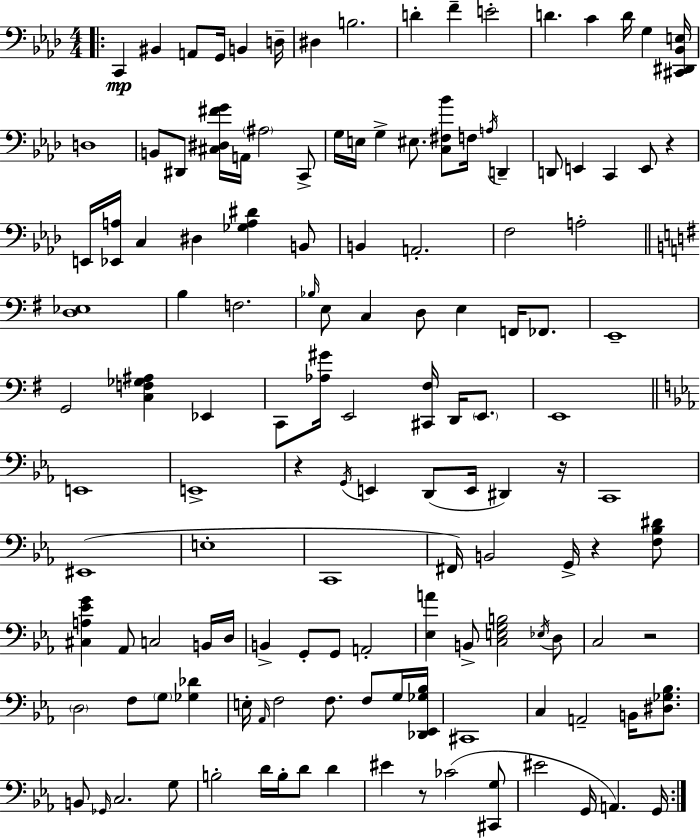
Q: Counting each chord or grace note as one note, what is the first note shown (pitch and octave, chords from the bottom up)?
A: C2